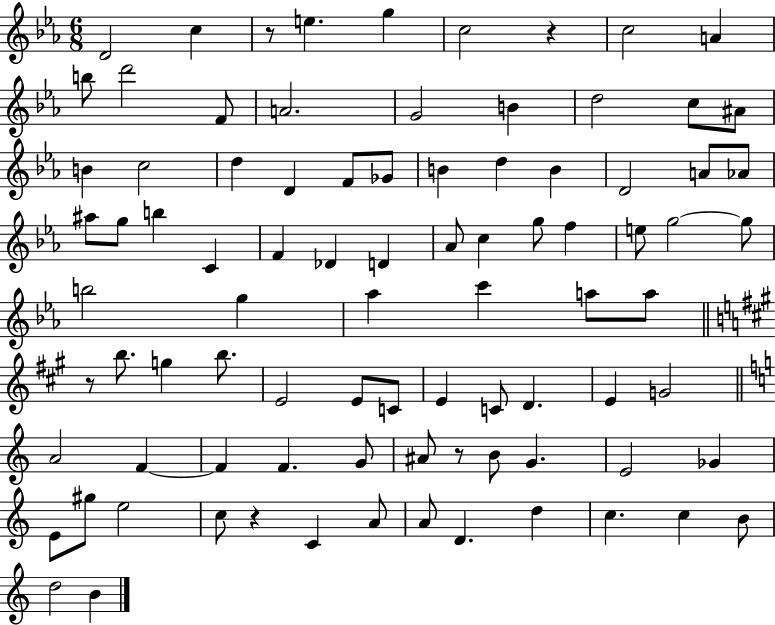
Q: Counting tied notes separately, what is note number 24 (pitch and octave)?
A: D5